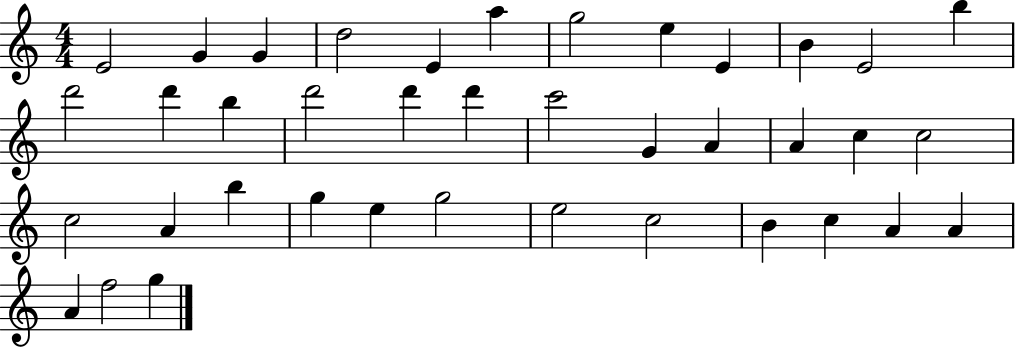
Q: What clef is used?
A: treble